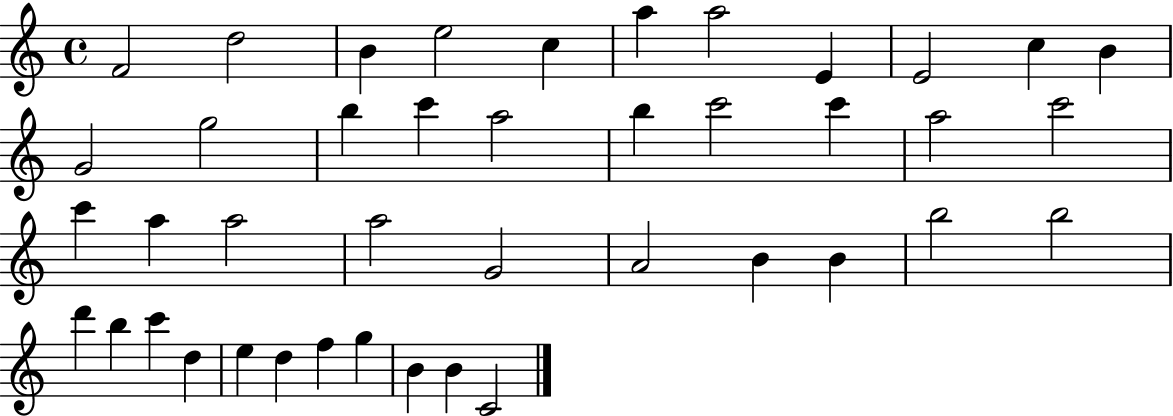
X:1
T:
M:C
L:1/8
K:C
F4 d4 | B2 e4 c2 | a2 a4 E2 | E4 c2 B2 |
G4 g4 | b2 c'2 a4 | b2 c'4 c'2 | a4 c'4 |
c'2 a2 a4 | a4 G4 | A4 B2 B2 | b4 b4 |
d'2 b2 c'2 d2 | e2 d2 f2 g2 | B2 B2 C4 |]